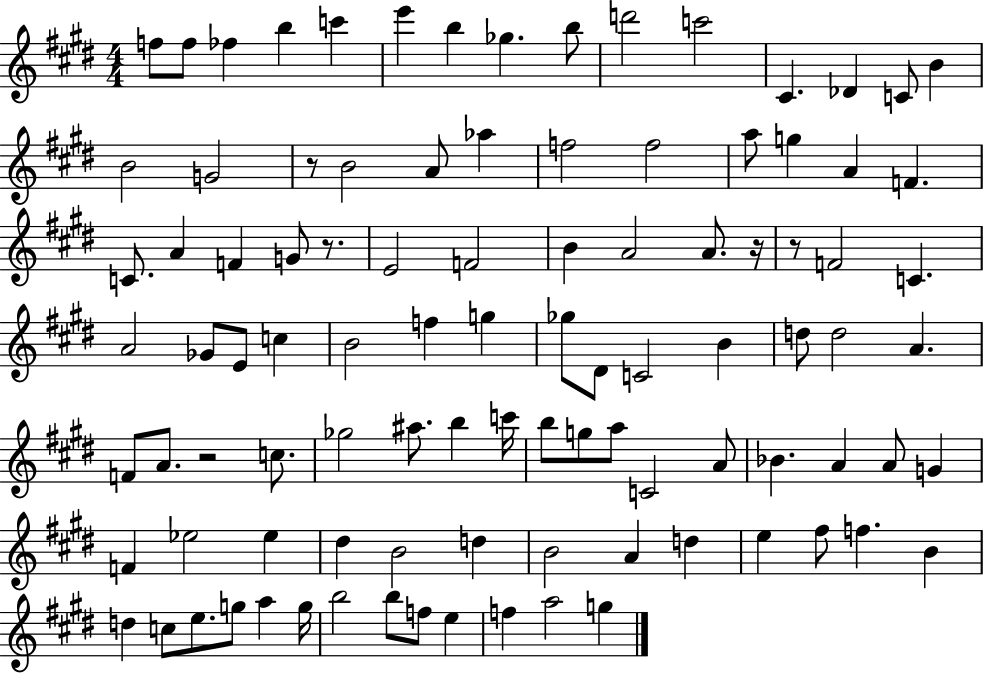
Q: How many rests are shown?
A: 5